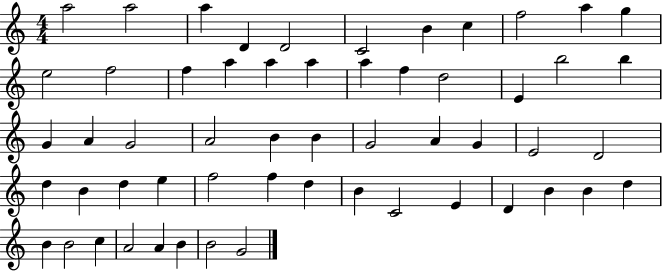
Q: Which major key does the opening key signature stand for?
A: C major